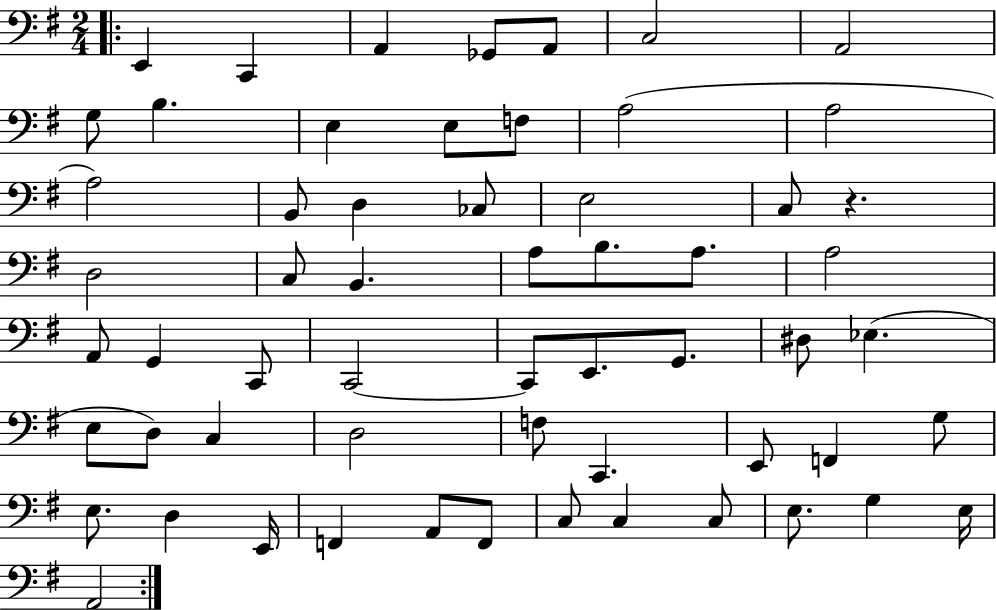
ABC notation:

X:1
T:
M:2/4
L:1/8
K:G clef=bass
|: E,,2 C,,2 | A,,2 _G,, A,, | C,4 | A,,4 |
G, B,3 | E,2 E, =F, | (A,4 | A,4 |
A,4) | B,, D,2 _C, | E,4 | C, z3 |
D,4 | C, B,,3 | A, B,3/2 A,3/2 | A,4 |
A,, G,,2 C,, | C,,4- | C,, E,,3/2 G,,3/2 | ^D, (_E,3 |
E, D,) C,2 | D,4 | =F, C,,3 | E,, =F,,2 G, |
E,3/2 D,2 E,,/2 | =F,,2 A,, =F,, | C, C,2 C, | E,3/2 G,2 E,/2 |
A,,4 :|